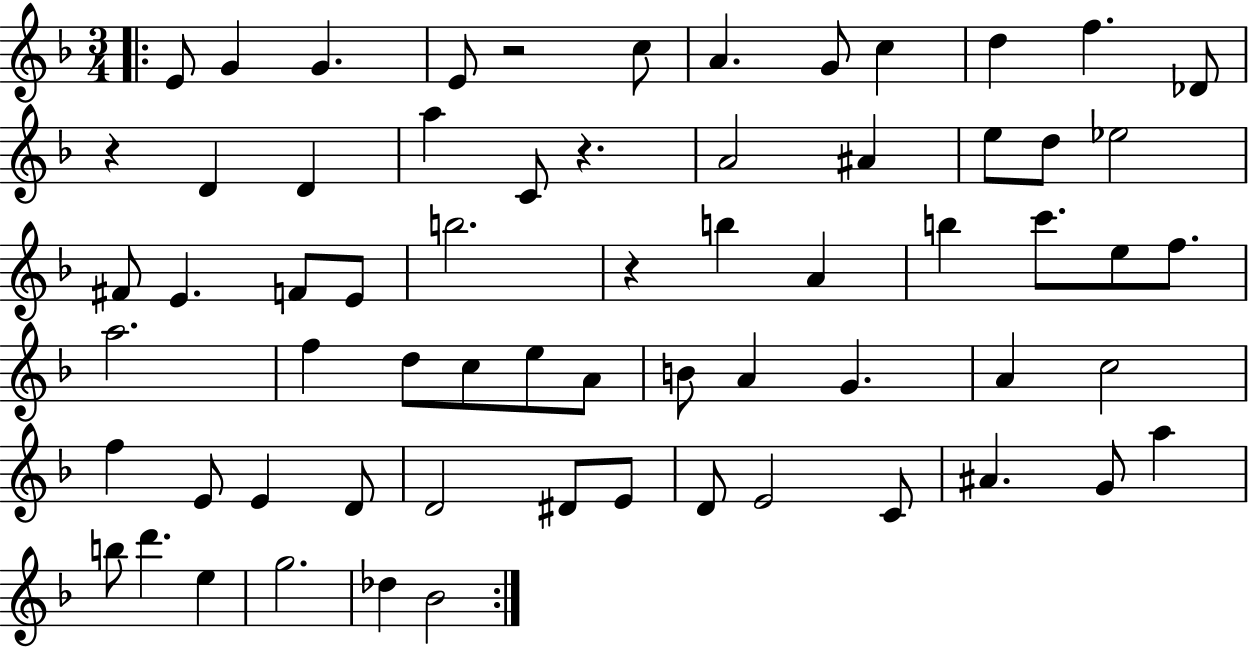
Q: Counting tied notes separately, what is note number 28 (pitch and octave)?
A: B5